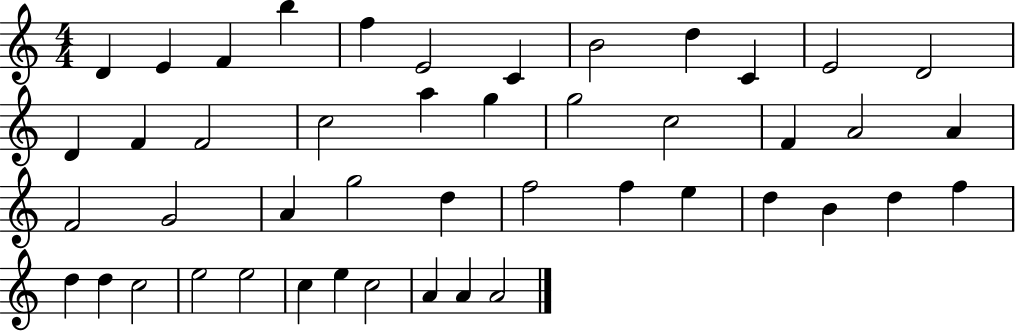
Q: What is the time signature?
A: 4/4